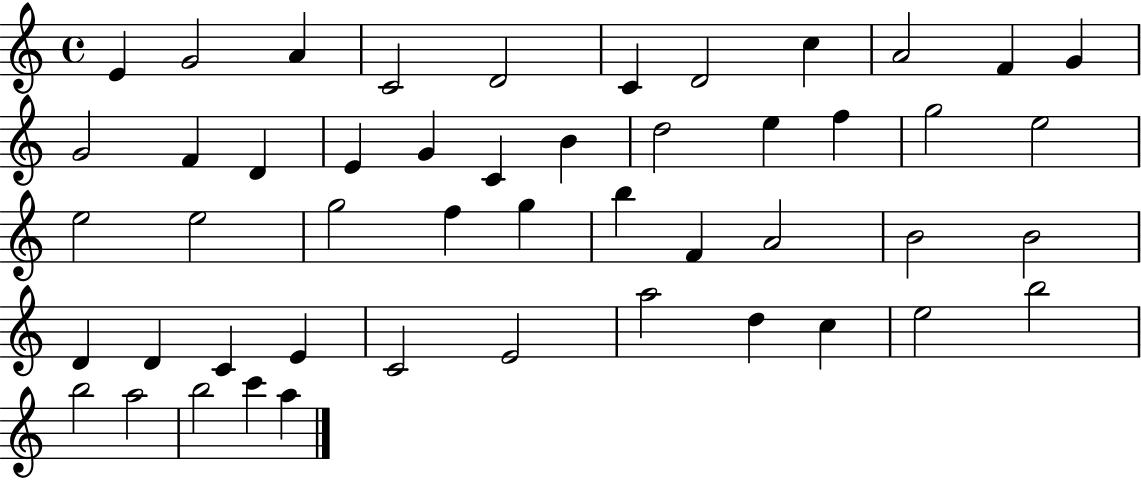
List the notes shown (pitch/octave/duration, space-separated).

E4/q G4/h A4/q C4/h D4/h C4/q D4/h C5/q A4/h F4/q G4/q G4/h F4/q D4/q E4/q G4/q C4/q B4/q D5/h E5/q F5/q G5/h E5/h E5/h E5/h G5/h F5/q G5/q B5/q F4/q A4/h B4/h B4/h D4/q D4/q C4/q E4/q C4/h E4/h A5/h D5/q C5/q E5/h B5/h B5/h A5/h B5/h C6/q A5/q